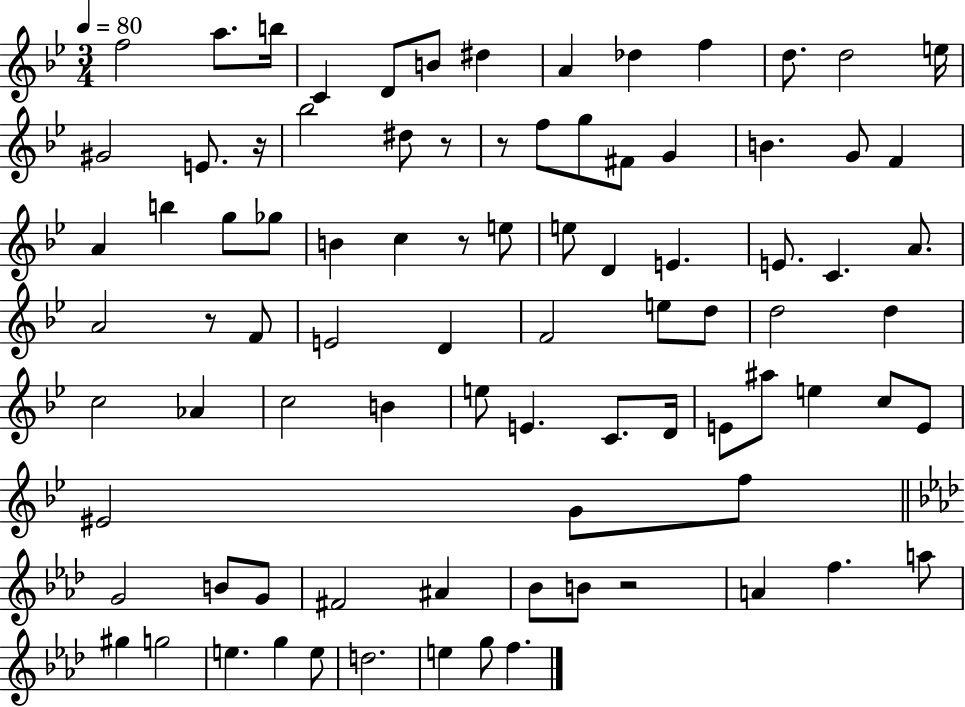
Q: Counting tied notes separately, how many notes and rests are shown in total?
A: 87